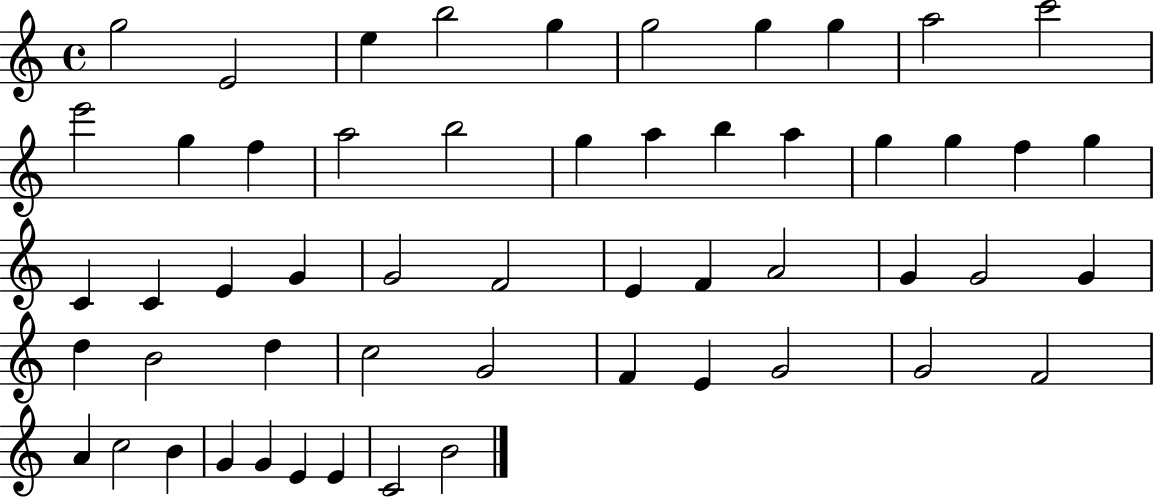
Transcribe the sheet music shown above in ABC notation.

X:1
T:
M:C
L:1/8
K:C
g4 E4 | e2 b4 g2 | g4 g2 g2 | a4 c'4 |
e'4 g2 f2 | a4 b4 | g2 a2 b2 a2 | g2 g2 f2 g2 |
C2 C2 E2 G2 | G4 F4 | E2 F2 A4 | G2 G4 G2 |
d2 B4 d2 | c4 G4 | F2 E2 G4 | G4 F4 |
A2 c4 B2 | G2 G2 E2 E2 | C4 B4 |]